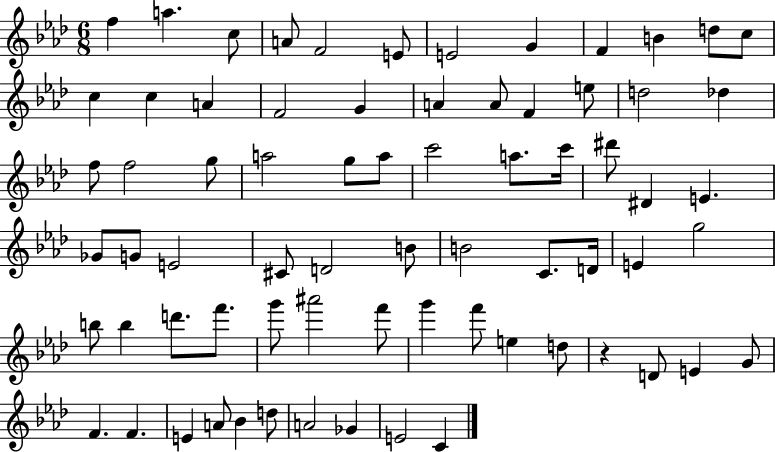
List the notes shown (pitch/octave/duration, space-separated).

F5/q A5/q. C5/e A4/e F4/h E4/e E4/h G4/q F4/q B4/q D5/e C5/e C5/q C5/q A4/q F4/h G4/q A4/q A4/e F4/q E5/e D5/h Db5/q F5/e F5/h G5/e A5/h G5/e A5/e C6/h A5/e. C6/s D#6/e D#4/q E4/q. Gb4/e G4/e E4/h C#4/e D4/h B4/e B4/h C4/e. D4/s E4/q G5/h B5/e B5/q D6/e. F6/e. G6/e A#6/h F6/e G6/q F6/e E5/q D5/e R/q D4/e E4/q G4/e F4/q. F4/q. E4/q A4/e Bb4/q D5/e A4/h Gb4/q E4/h C4/q